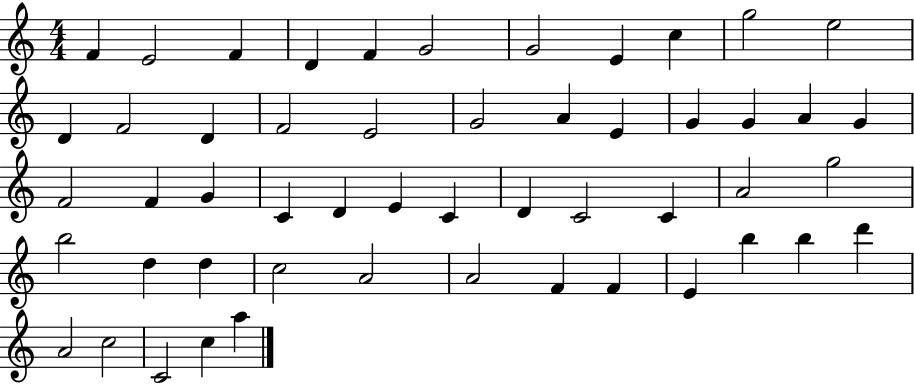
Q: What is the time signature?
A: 4/4